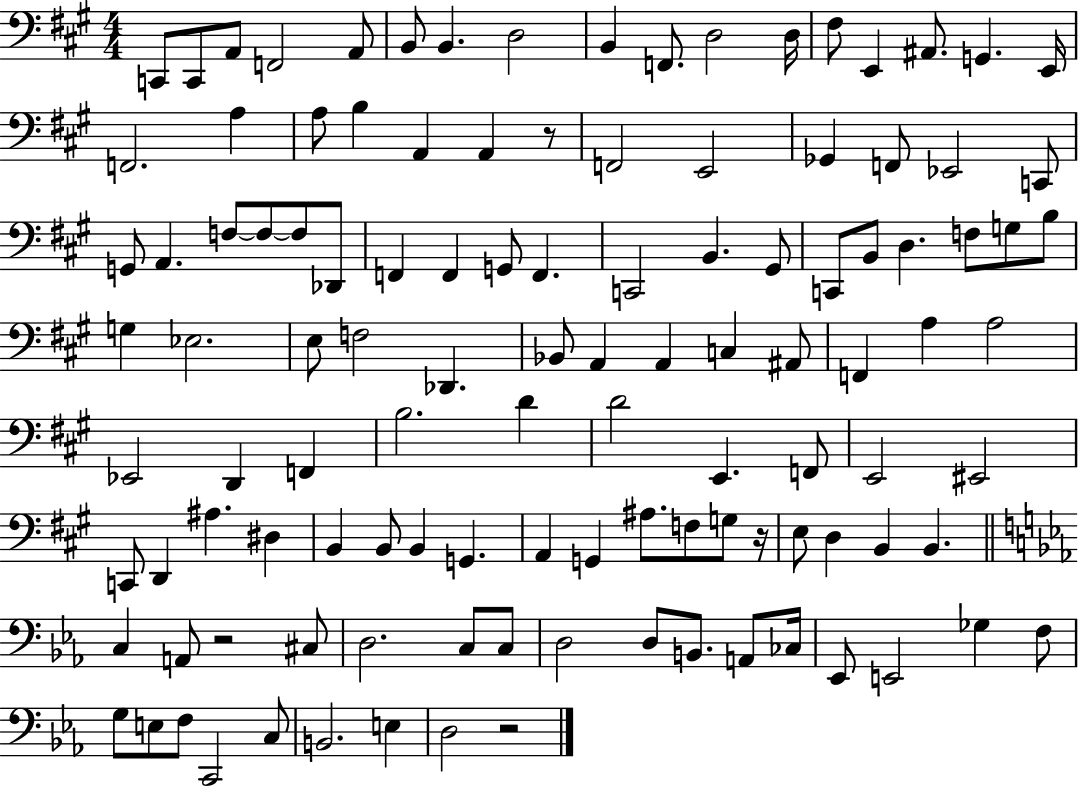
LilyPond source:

{
  \clef bass
  \numericTimeSignature
  \time 4/4
  \key a \major
  c,8 c,8 a,8 f,2 a,8 | b,8 b,4. d2 | b,4 f,8. d2 d16 | fis8 e,4 ais,8. g,4. e,16 | \break f,2. a4 | a8 b4 a,4 a,4 r8 | f,2 e,2 | ges,4 f,8 ees,2 c,8 | \break g,8 a,4. f8~ f8~ f8 des,8 | f,4 f,4 g,8 f,4. | c,2 b,4. gis,8 | c,8 b,8 d4. f8 g8 b8 | \break g4 ees2. | e8 f2 des,4. | bes,8 a,4 a,4 c4 ais,8 | f,4 a4 a2 | \break ees,2 d,4 f,4 | b2. d'4 | d'2 e,4. f,8 | e,2 eis,2 | \break c,8 d,4 ais4. dis4 | b,4 b,8 b,4 g,4. | a,4 g,4 ais8. f8 g8 r16 | e8 d4 b,4 b,4. | \break \bar "||" \break \key ees \major c4 a,8 r2 cis8 | d2. c8 c8 | d2 d8 b,8. a,8 ces16 | ees,8 e,2 ges4 f8 | \break g8 e8 f8 c,2 c8 | b,2. e4 | d2 r2 | \bar "|."
}